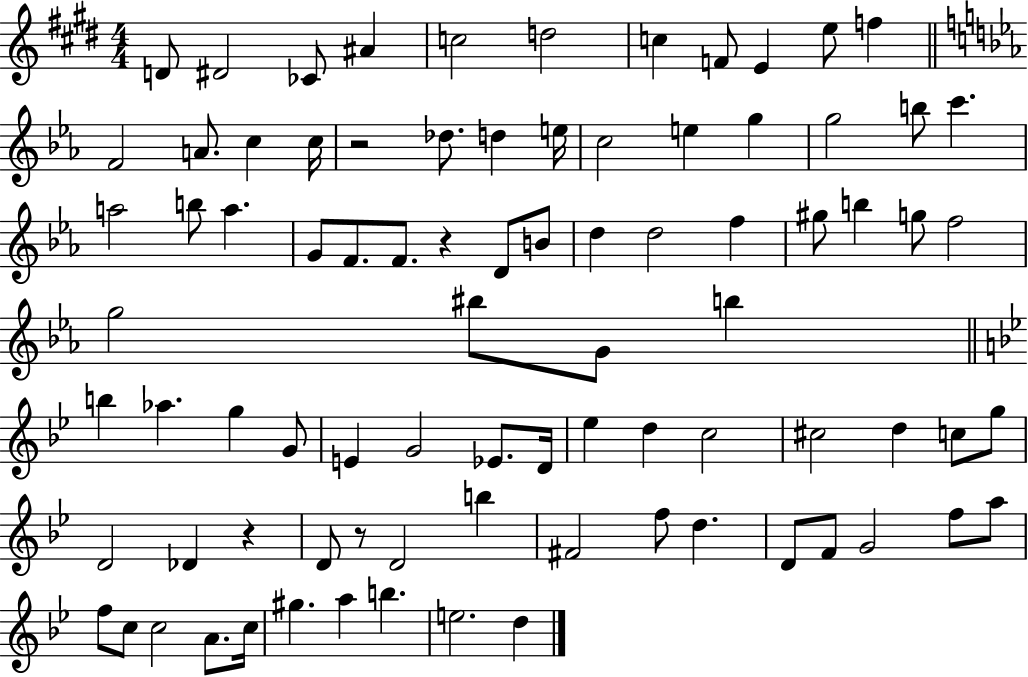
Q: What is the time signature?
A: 4/4